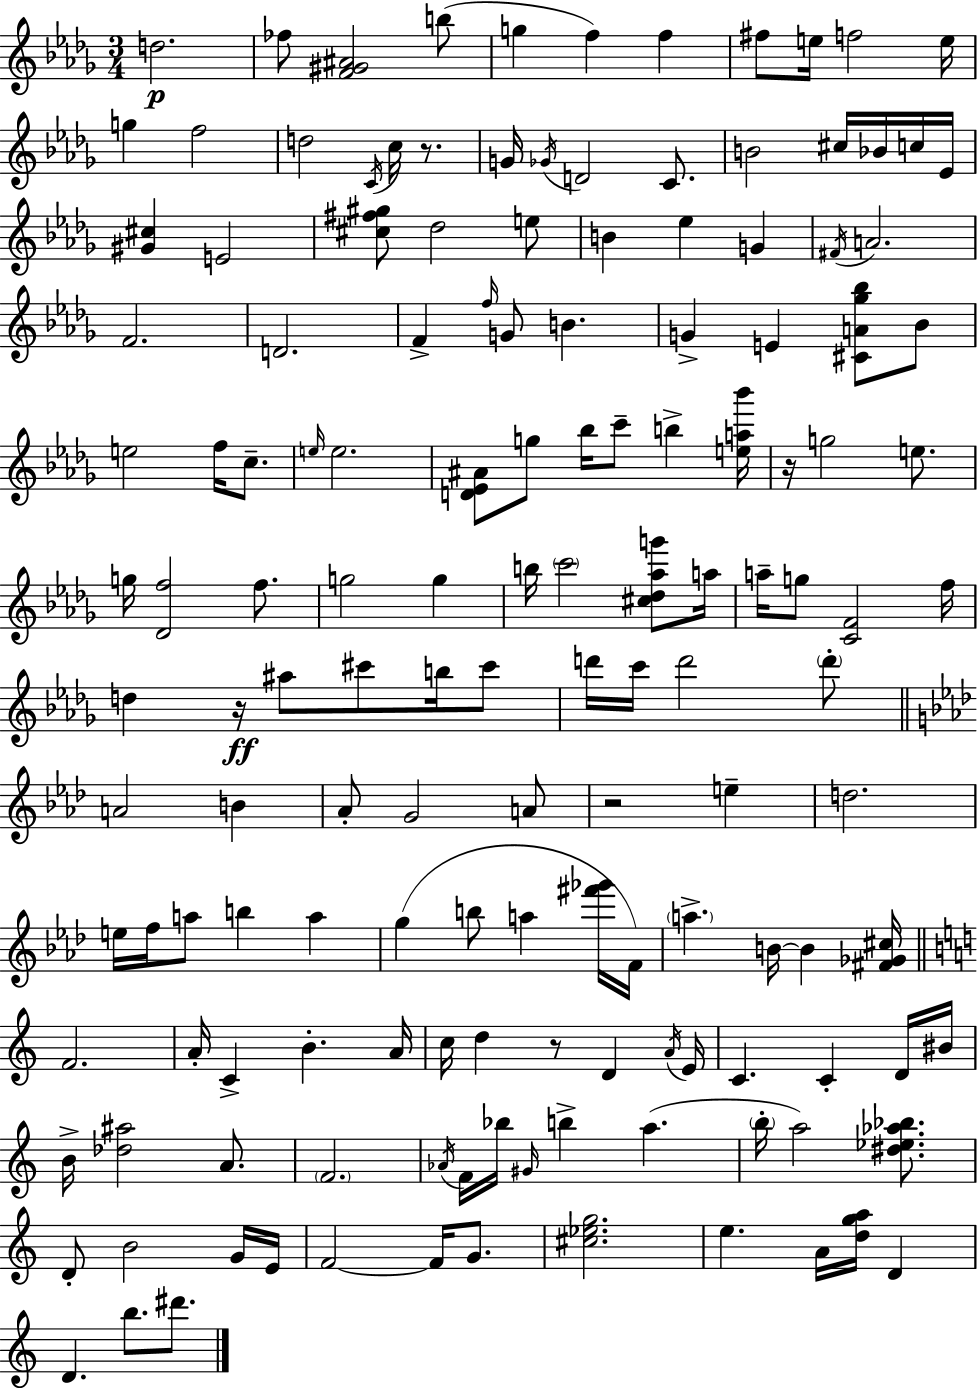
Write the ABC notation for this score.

X:1
T:
M:3/4
L:1/8
K:Bbm
!p!=d6 | _f [=F^G^A]4 (=b | =g2 f2) f2 | ^f =e/2 =f4 =e/2 |
=g2 f4 | =d4 {/C/2} c/2 z3/2 | =G/2 {/_G/2} =D4 C3/2 | =B4 ^c/2 _B/2 =c/2 E/2 |
[^G^c]2 =E4 | [^c^f^g] d4 =e | =B2 e2 =G2 | {/^F/2} =A6 |
F6 | =D6 | !accent!F2 {f/2} =G =B3 | !accent!=G2 =E2 [^C=A_gb] B |
=e4 f/2 !tenuto!c3/2 | {=e/2} =e6 | [=DE^A] =g b/2 !tenuto!c' !accent!=b2 [=e=a_b']/2 | z/2 =g4 =e3/2 |
=g/2 [Df]4 f3/2 | =g4 =g2 | =b/2 c'4 [^cda=g'] =a/2 | !tenuto!=a/2 =g [CF]4 f/2 |
=d2 !ff!z/2 ^a ^c' =b/2 ^c' | =d'/2 c'/2 =d'4 .=d' ||
K:Ab
=A4 =B2 | .A G4 =A | z4 !tenuto!=e2 | =d6 |
=e/2 f/2 =a =b2 =a2 | (g2 =b =a2 [^f'_g']/2 =F/2) | !accent!=a3 =B/2- =B2 [^F_G^c]/2 ||
K:C
F6 | .A/2 !accent!C2 .B3 A/2 | c/2 d2 z D2 {/A/2} E/2 | C3 .C2 D/2 ^B/2 |
!accent!B/2 [_d^a]4 =A3/2 | F6 | {/_A/2} F/2 _b/2 {^G/2} !accent!=b2 (=a3 | .b/2 a4) [^d_e_a_b]3/2 |
.D B4 G/2 E/2 | F4- F/2 G3/2 | [^c_eg]6 | e3 A/2 [dga]/2 D2 |
D3 b3/2 ^d'3/2 |]